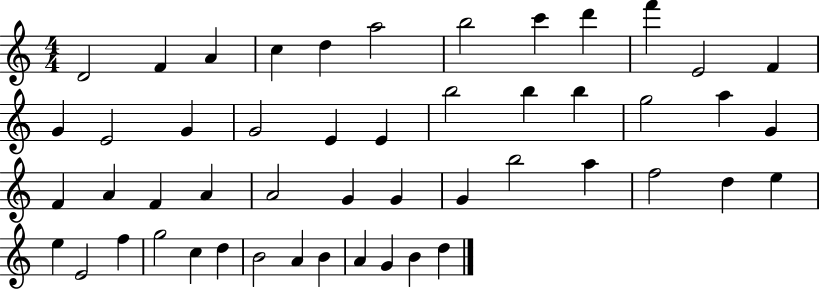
X:1
T:
M:4/4
L:1/8
K:C
D4 F2 A2 | c2 d2 a4 | b4 c'2 d'2 | f'2 E4 F2 |
G2 E4 G2 | G4 E2 E2 | b4 b2 b2 | g4 a2 G2 |
F2 A2 F2 A2 | A4 G2 G2 | G2 b4 a2 | f4 d2 e2 |
e2 E4 f2 | g4 c2 d2 | B4 A2 B2 | A2 G2 B2 d2 |]